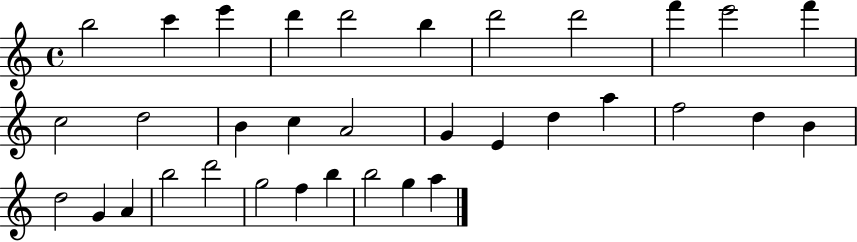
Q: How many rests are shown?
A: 0